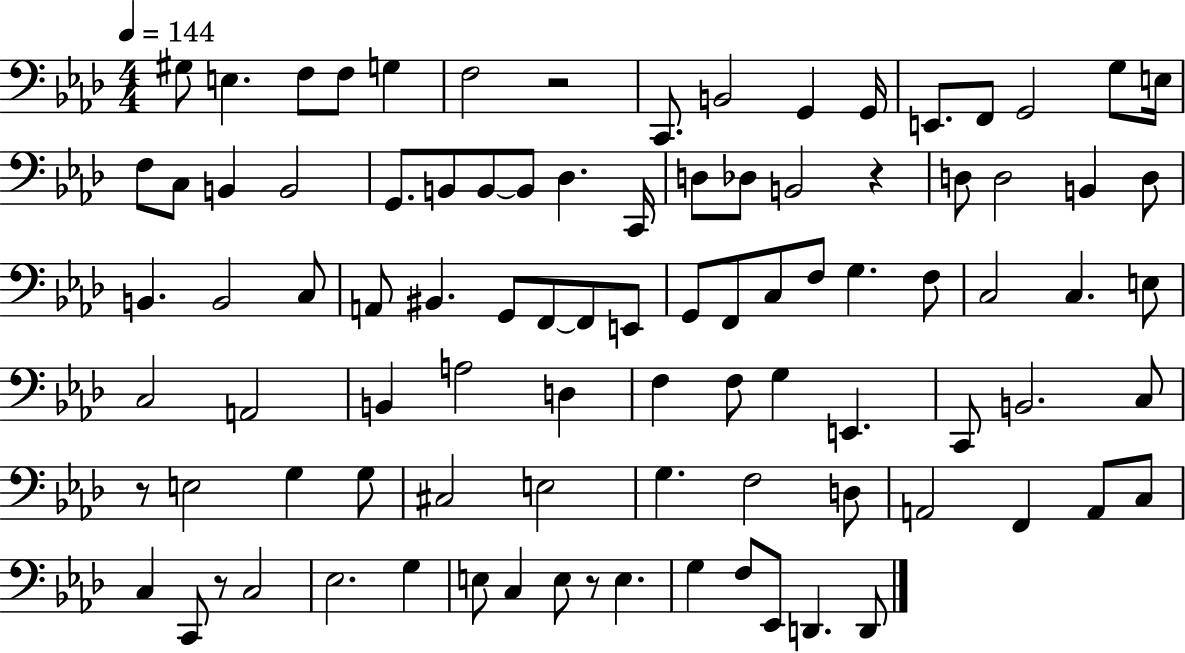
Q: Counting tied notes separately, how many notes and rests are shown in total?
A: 93